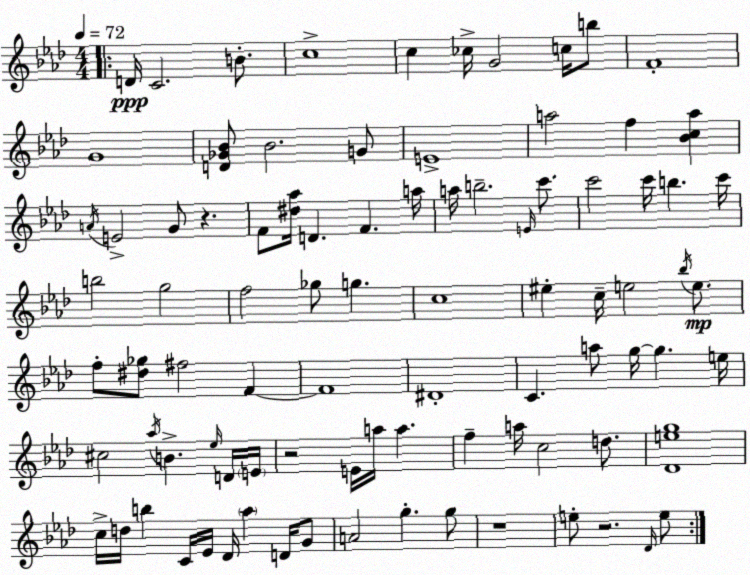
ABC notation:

X:1
T:
M:4/4
L:1/8
Q:1/4=72
K:Ab
|: !ppp!=D/2 C6 .=B3/2 | !accent!c8 | c2 !accent!_c/2 G4 =c/2 =b | .F8 |
G8 | [=D_GB] B6 =G | !accent!=E8 | =a4 f2 [Bc=a]2 |
{/=A/2} !accent!=E4 G z3 | F [^da]/2 =D3 F3 =a/2 | =a/2 !tenuto!=b6 {=E/2} c'3/2 | c'4 c'/2 =b3 c'/2 |
=b4 g4 | f4 _g =g3 | c8 | .^e2 !tenuto!c/2 =e4 {/b/2} !mp!=e3/2 |
.f [^d_g] ^f4 =F2- | F8 | .^D8 | C3 =a g/2- g3 =e/2 |
^c4 {/a/2} !accent!=B3 {e/2} =D/2 =E/2 | z4 =E/2 =a/2 =a3 | !tenuto!f2 =a/2 c4 =d3/2 | [D=eg]8 |
!accent!c/2 =d/2 =b2 C/2 E/2 _D/2 a2 =D/2 G | =A4 .g3 g | z8 | .=e z6 {D/2} =e :|